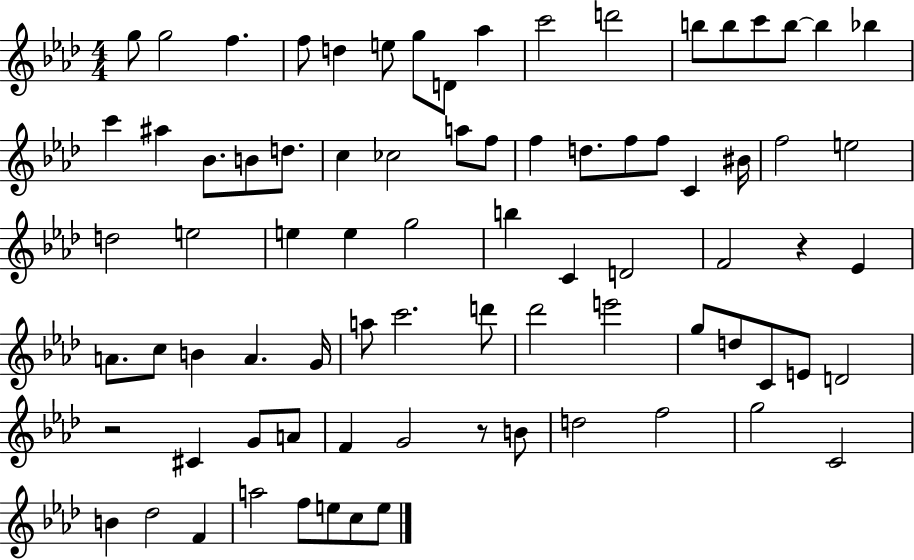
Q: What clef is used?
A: treble